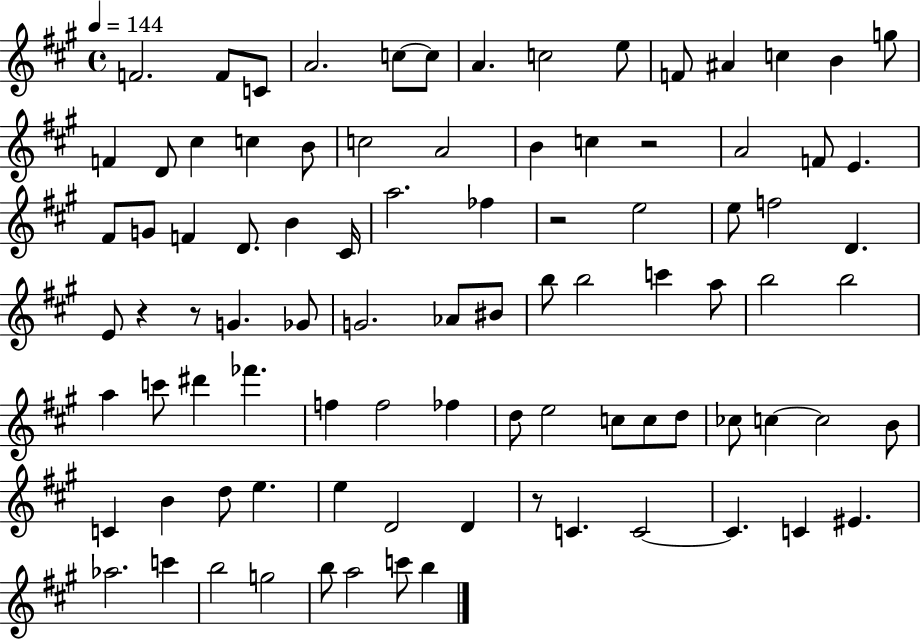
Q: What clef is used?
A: treble